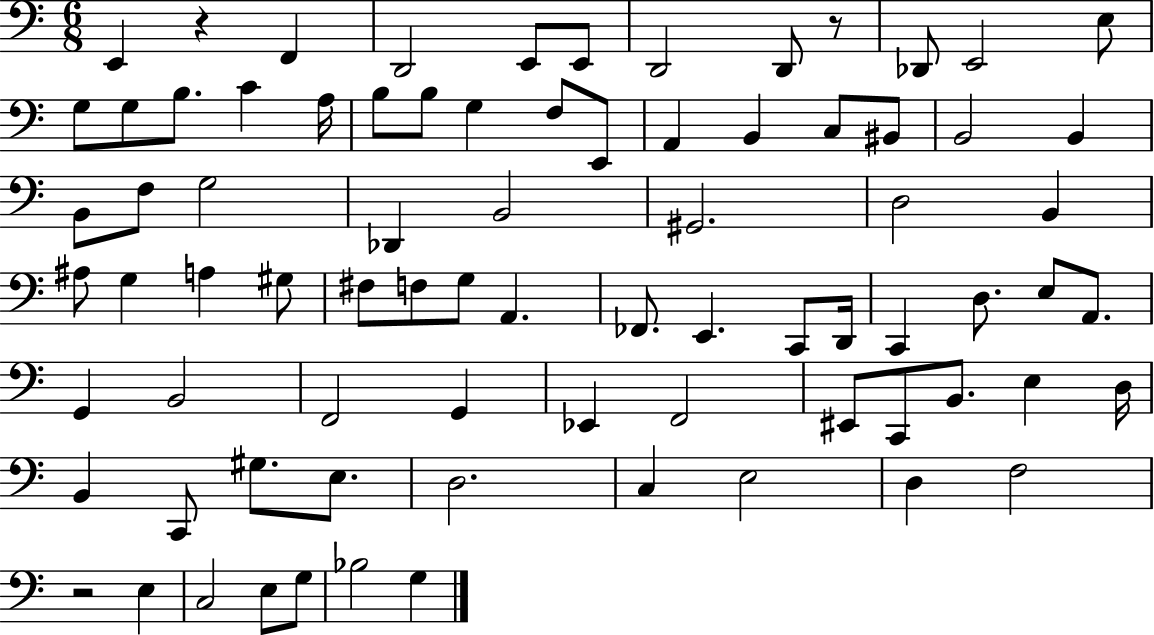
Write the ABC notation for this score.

X:1
T:
M:6/8
L:1/8
K:C clef=bass
E,,2 z2 F,,2 | D,,4 E,, E,, | D,,4 D,, z | _D,, E,,4 E, |
G, G, B,3/2 C2 A,/2 | B, B, G,2 F, E,, | A,,2 B,,2 C, ^B,, | B,,4 B,,2 |
B,, F, G,4 | _D,,2 B,,4 | ^G,,6 | D,4 B,,2 |
^A, G,2 =A,2 ^G, | ^F, =F, G, A,,3 | _F,,3/2 E,,3 C,, D,,/2 | C,,2 D,3/2 E, A,,3/2 |
G,,2 B,,4 | F,,4 G,,2 | _E,,2 F,,4 | ^E,, C,, B,,3/2 =E,2 D,/2 |
B,,2 C,, ^G,3/2 E,3/2 | D,6 | C,2 E,4 | D,2 F,4 |
z4 E,2 | C,4 E, G, | _B,4 G,2 |]